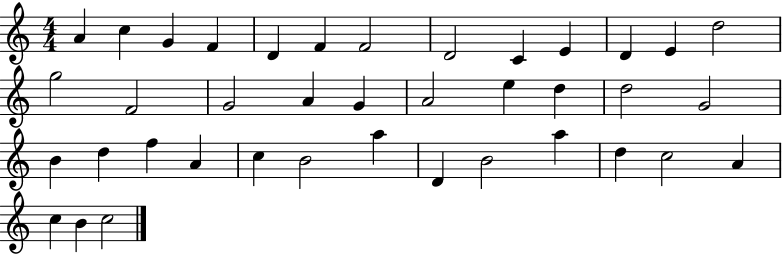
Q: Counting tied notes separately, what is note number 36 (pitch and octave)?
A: A4